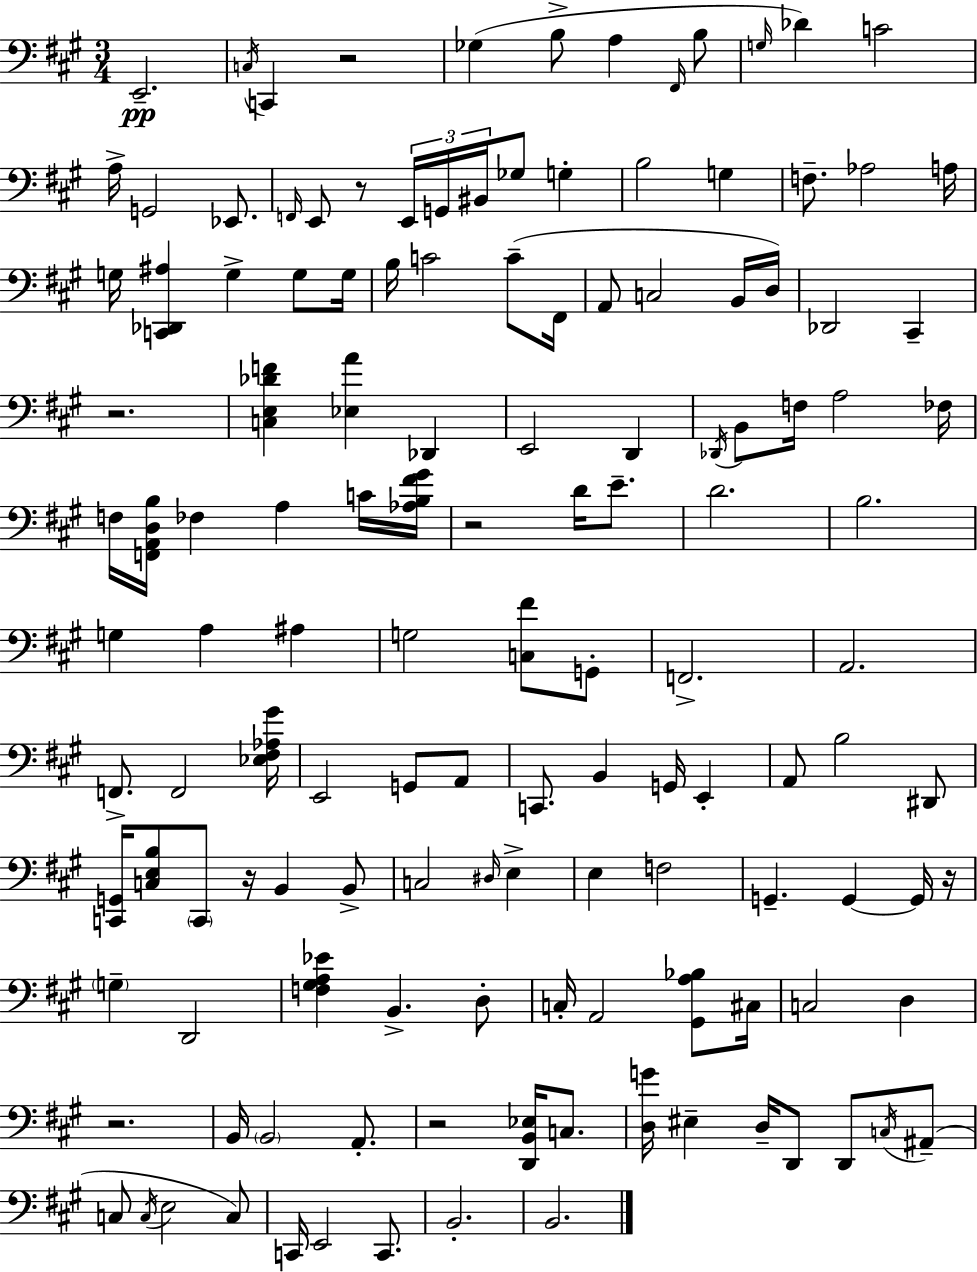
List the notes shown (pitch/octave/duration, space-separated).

E2/h. {C3/s} C2/q R/h Gb3/q B3/e A3/q {F#2/s} B3/e {G3/s} Db4/q C4/h A3/s G2/h Eb2/e. {F2/s} E2/e R/e 3(E2/s G2/s B#2/s) Gb3/e G3/q B3/h G3/q F3/e. Ab3/h A3/s G3/s [C2,Db2,A#3]/q G3/q G3/e G3/s B3/s C4/h C4/e F#2/s A2/e C3/h B2/s D3/s Db2/h C#2/q R/h. [C3,E3,Db4,F4]/q [Eb3,A4]/q Db2/q E2/h D2/q {Db2/s} B2/e F3/s A3/h Fb3/s F3/s [F2,A2,D3,B3]/s Fb3/q A3/q C4/s [Ab3,B3,F#4,G#4]/s R/h D4/s E4/e. D4/h. B3/h. G3/q A3/q A#3/q G3/h [C3,F#4]/e G2/e F2/h. A2/h. F2/e. F2/h [Eb3,F#3,Ab3,G#4]/s E2/h G2/e A2/e C2/e. B2/q G2/s E2/q A2/e B3/h D#2/e [C2,G2]/s [C3,E3,B3]/e C2/e R/s B2/q B2/e C3/h {D#3/s} E3/q E3/q F3/h G2/q. G2/q G2/s R/s G3/q D2/h [F3,G#3,A3,Eb4]/q B2/q. D3/e C3/s A2/h [G#2,A3,Bb3]/e C#3/s C3/h D3/q R/h. B2/s B2/h A2/e. R/h [D2,B2,Eb3]/s C3/e. [D3,G4]/s E#3/q D3/s D2/e D2/e {C3/s} A#2/e C3/e {C3/s} E3/h C3/e C2/s E2/h C2/e. B2/h. B2/h.